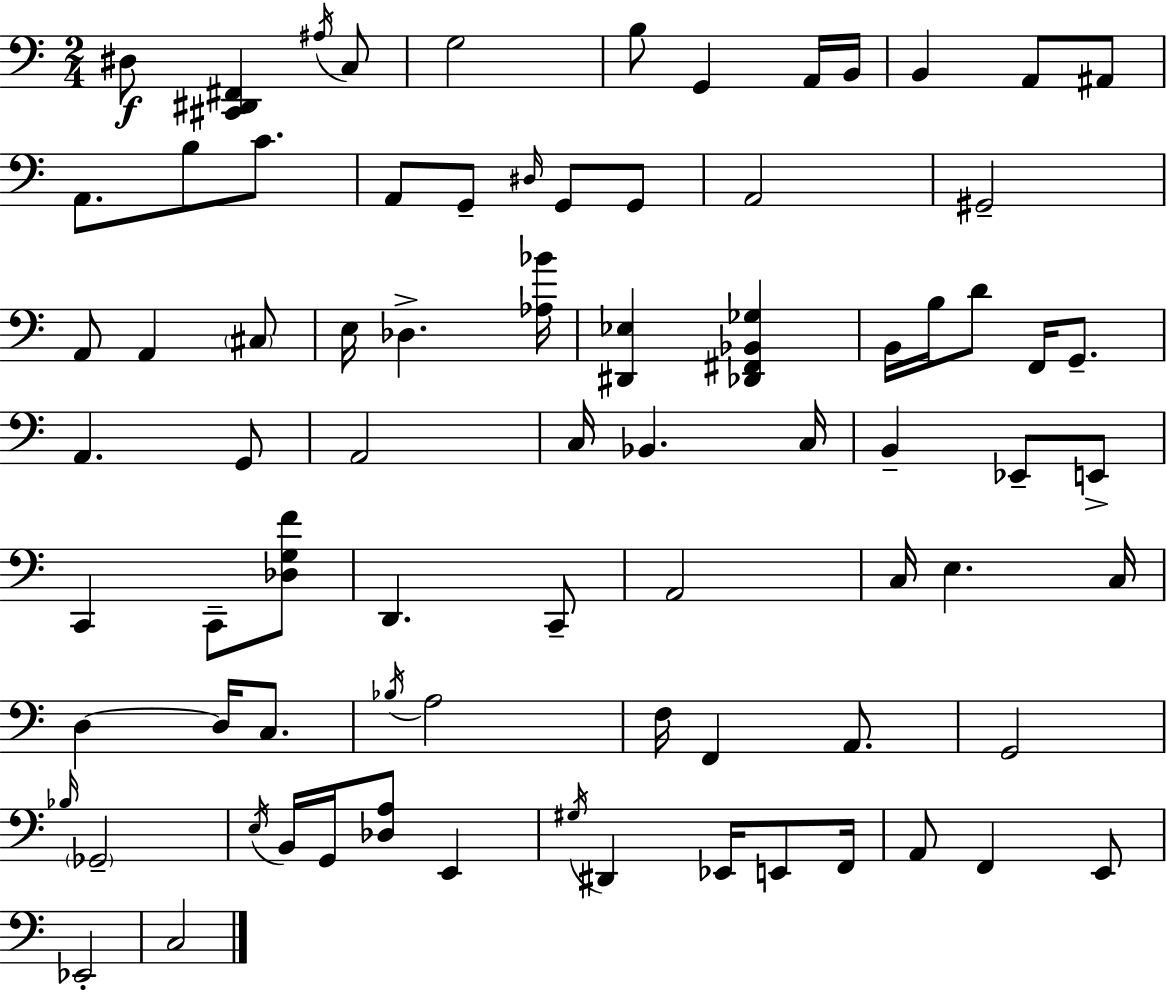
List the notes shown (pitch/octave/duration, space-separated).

D#3/e [C#2,D#2,F#2]/q {A#3/s} C3/e G3/h B3/e G2/q A2/s B2/s B2/q A2/e A#2/e A2/e. B3/e C4/e. A2/e G2/e {D#3/s} G2/e G2/e A2/h G#2/h A2/e A2/q C#3/e E3/s Db3/q. [Ab3,Bb4]/s [D#2,Eb3]/q [Db2,F#2,Bb2,Gb3]/q B2/s B3/s D4/e F2/s G2/e. A2/q. G2/e A2/h C3/s Bb2/q. C3/s B2/q Eb2/e E2/e C2/q C2/e [Db3,G3,F4]/e D2/q. C2/e A2/h C3/s E3/q. C3/s D3/q D3/s C3/e. {Bb3/s} A3/h F3/s F2/q A2/e. G2/h {Bb3/s} Gb2/h {E3/s} B2/s G2/s [Db3,A3]/e E2/q {G#3/s} D#2/q Eb2/s E2/e F2/s A2/e F2/q E2/e Eb2/h C3/h